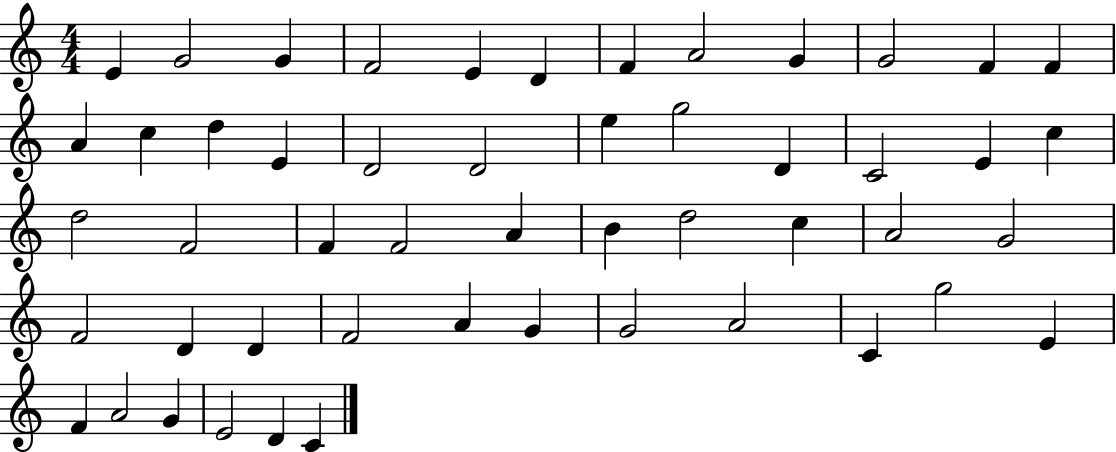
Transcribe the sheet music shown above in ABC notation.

X:1
T:
M:4/4
L:1/8
K:C
E2 G4 G2 | F4 E2 D2 | F2 A4 G2 | G4 F2 F2 |
A2 c2 d2 E2 | D4 D4 | e2 g4 D2 | C4 E2 c2 |
d4 F4 | F2 F4 A2 | B2 d4 c2 | A4 G4 |
F4 D2 D2 | F4 A2 G2 | G4 A4 | C2 g4 E2 |
F2 A4 G2 | E4 D2 C2 |]